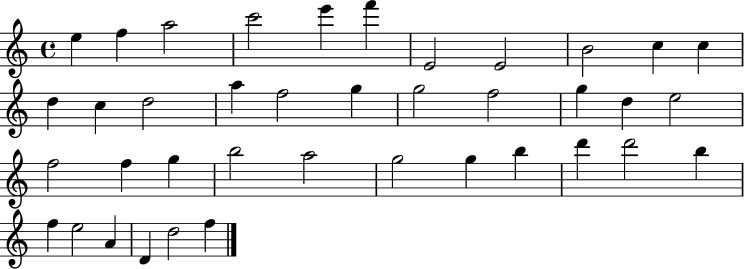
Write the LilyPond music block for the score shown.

{
  \clef treble
  \time 4/4
  \defaultTimeSignature
  \key c \major
  e''4 f''4 a''2 | c'''2 e'''4 f'''4 | e'2 e'2 | b'2 c''4 c''4 | \break d''4 c''4 d''2 | a''4 f''2 g''4 | g''2 f''2 | g''4 d''4 e''2 | \break f''2 f''4 g''4 | b''2 a''2 | g''2 g''4 b''4 | d'''4 d'''2 b''4 | \break f''4 e''2 a'4 | d'4 d''2 f''4 | \bar "|."
}